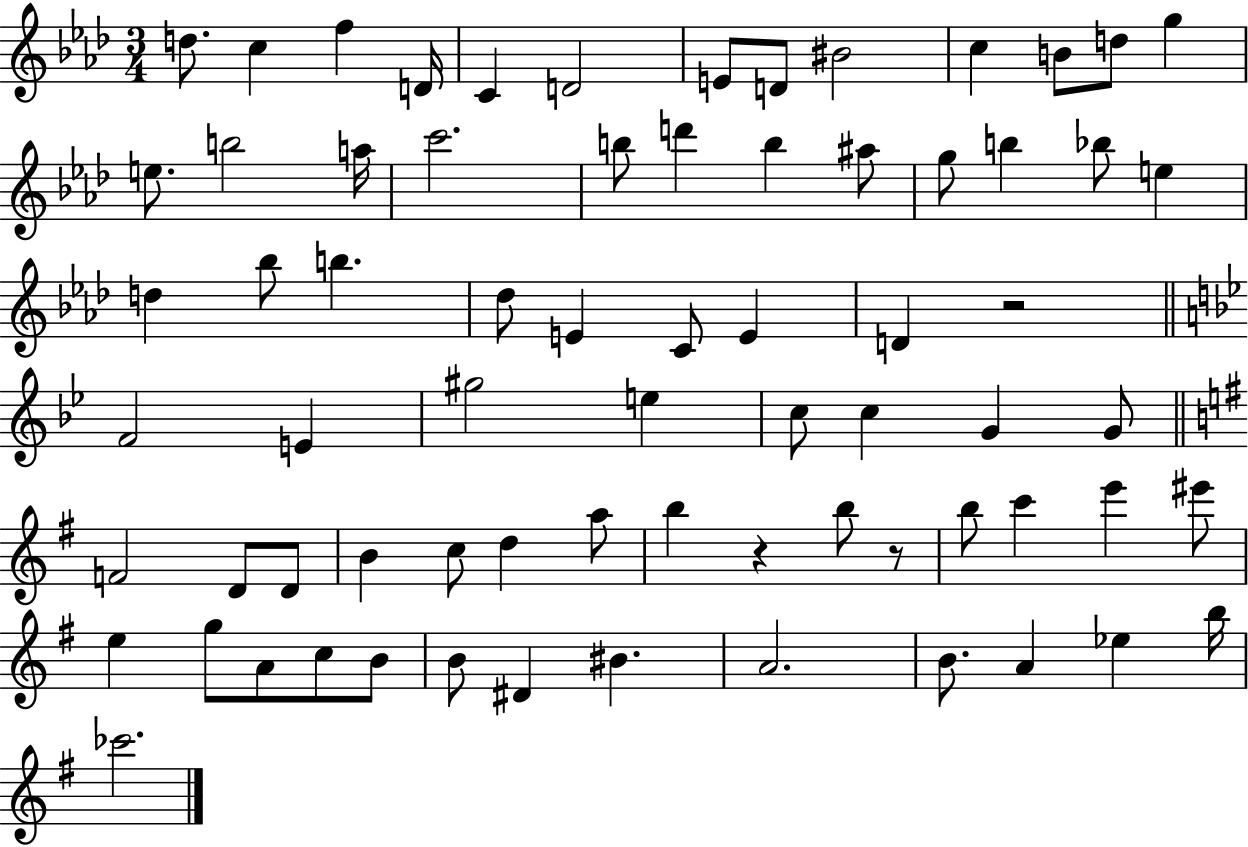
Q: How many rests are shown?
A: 3